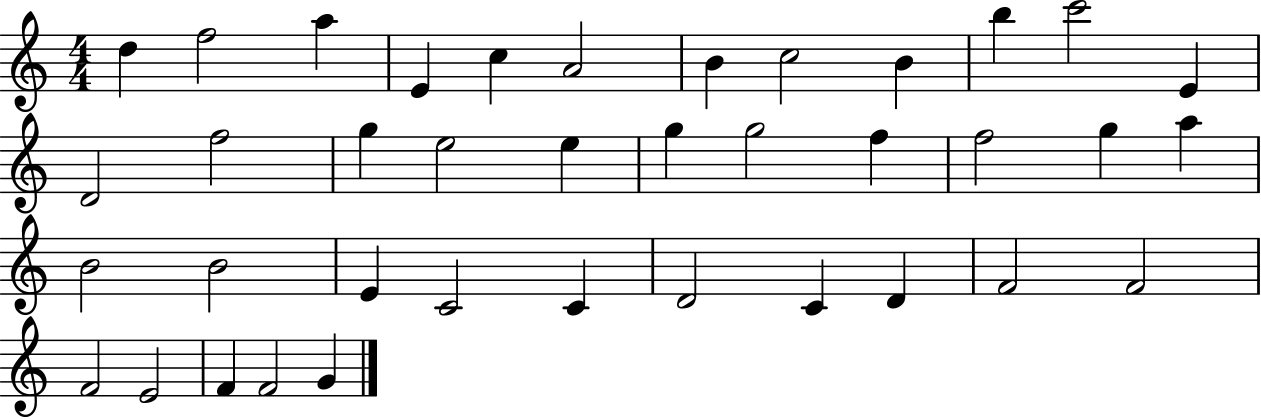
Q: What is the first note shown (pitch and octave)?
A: D5